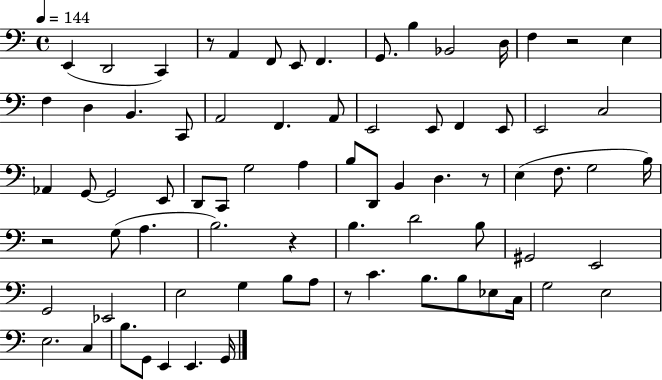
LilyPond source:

{
  \clef bass
  \time 4/4
  \defaultTimeSignature
  \key c \major
  \tempo 4 = 144
  e,4( d,2 c,4) | r8 a,4 f,8 e,8 f,4. | g,8. b4 bes,2 d16 | f4 r2 e4 | \break f4 d4 b,4. c,8 | a,2 f,4. a,8 | e,2 e,8 f,4 e,8 | e,2 c2 | \break aes,4 g,8~ g,2 e,8 | d,8 c,8 g2 a4 | b8 d,8 b,4 d4. r8 | e4( f8. g2 b16) | \break r2 g8( a4. | b2.) r4 | b4. d'2 b8 | gis,2 e,2 | \break g,2 ees,2 | e2 g4 b8 a8 | r8 c'4. b8. b8 ees8 c16 | g2 e2 | \break e2. c4 | b8. g,8 e,4 e,4. g,16 | \bar "|."
}